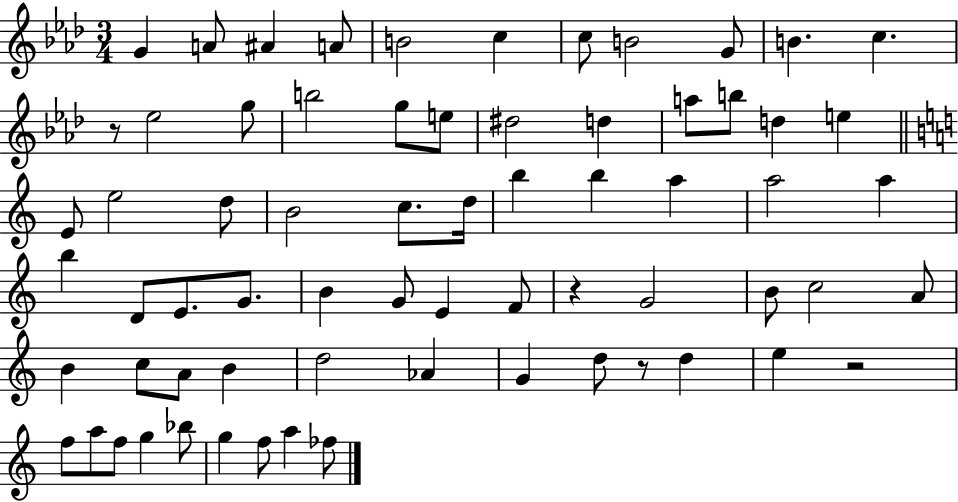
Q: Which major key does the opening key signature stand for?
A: Ab major